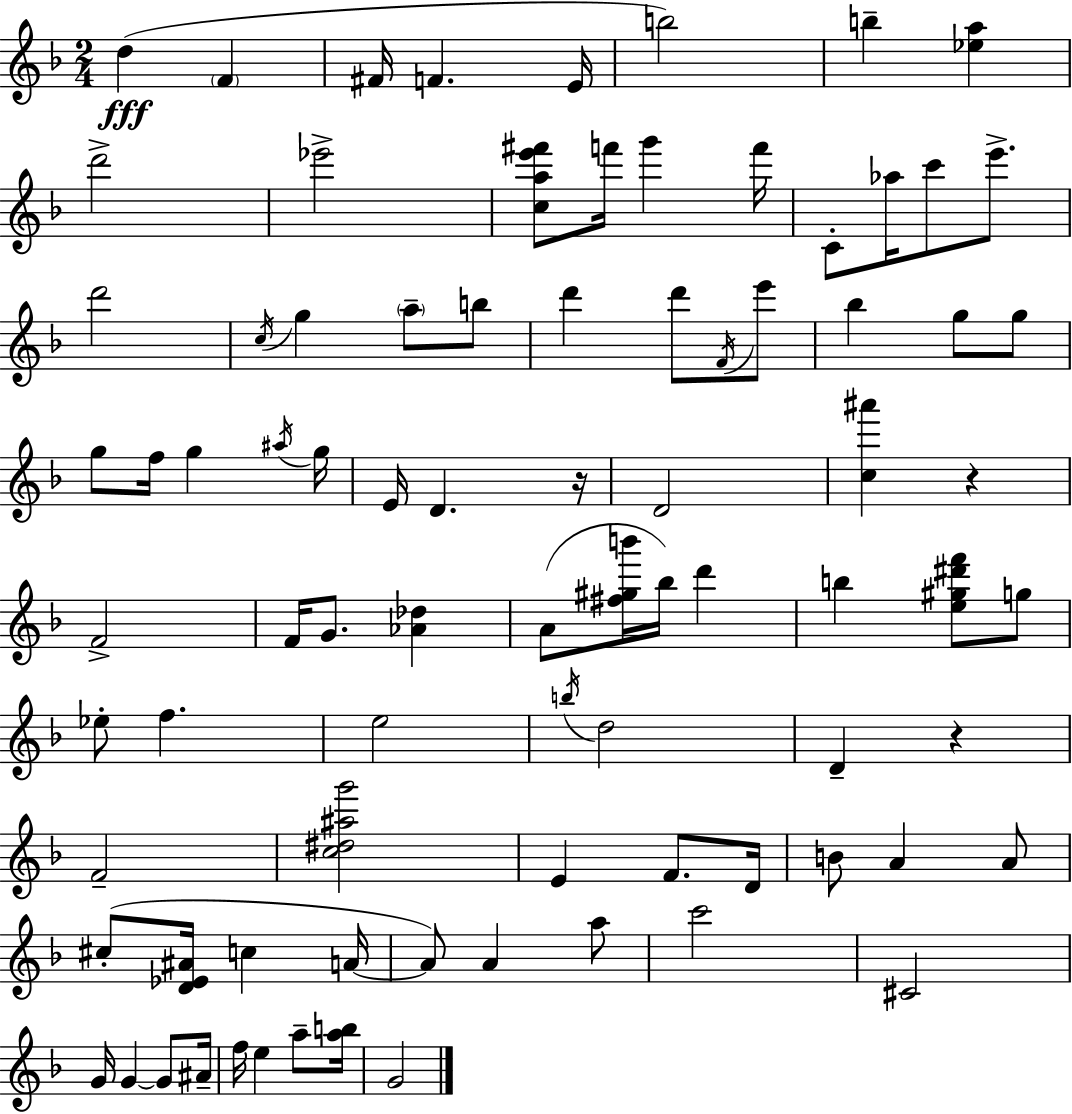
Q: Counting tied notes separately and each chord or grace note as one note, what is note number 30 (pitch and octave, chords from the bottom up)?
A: G5